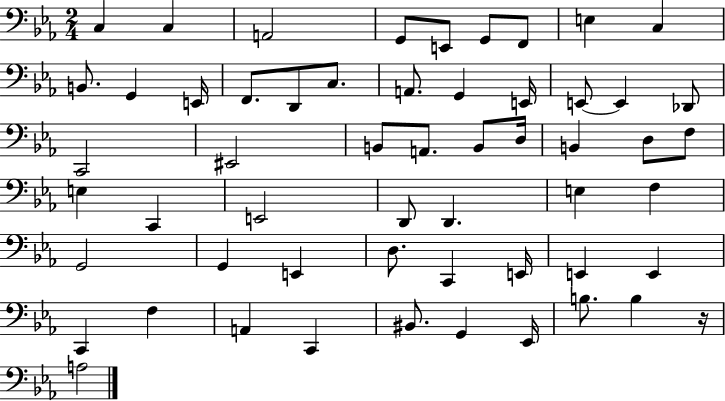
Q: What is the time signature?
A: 2/4